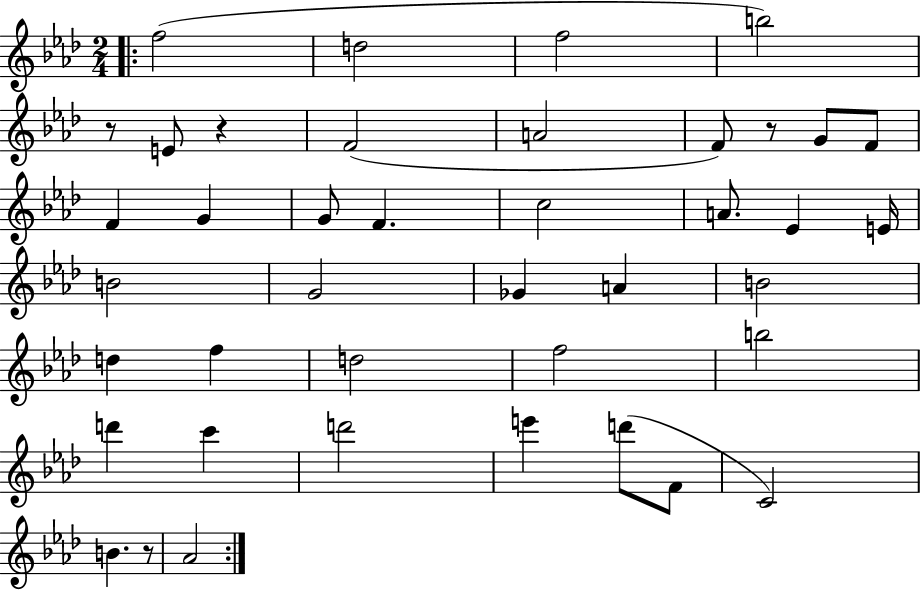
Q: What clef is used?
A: treble